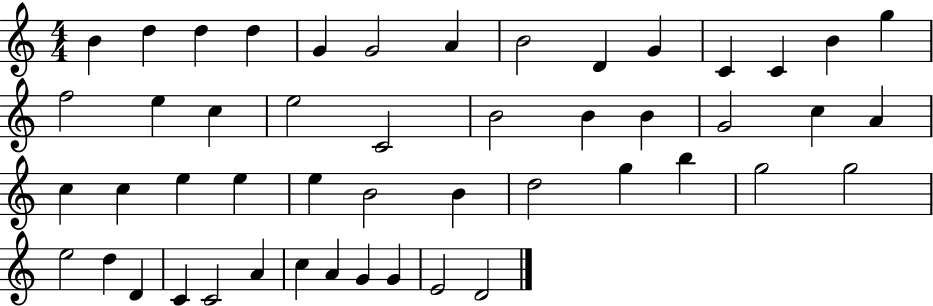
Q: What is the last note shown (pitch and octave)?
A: D4